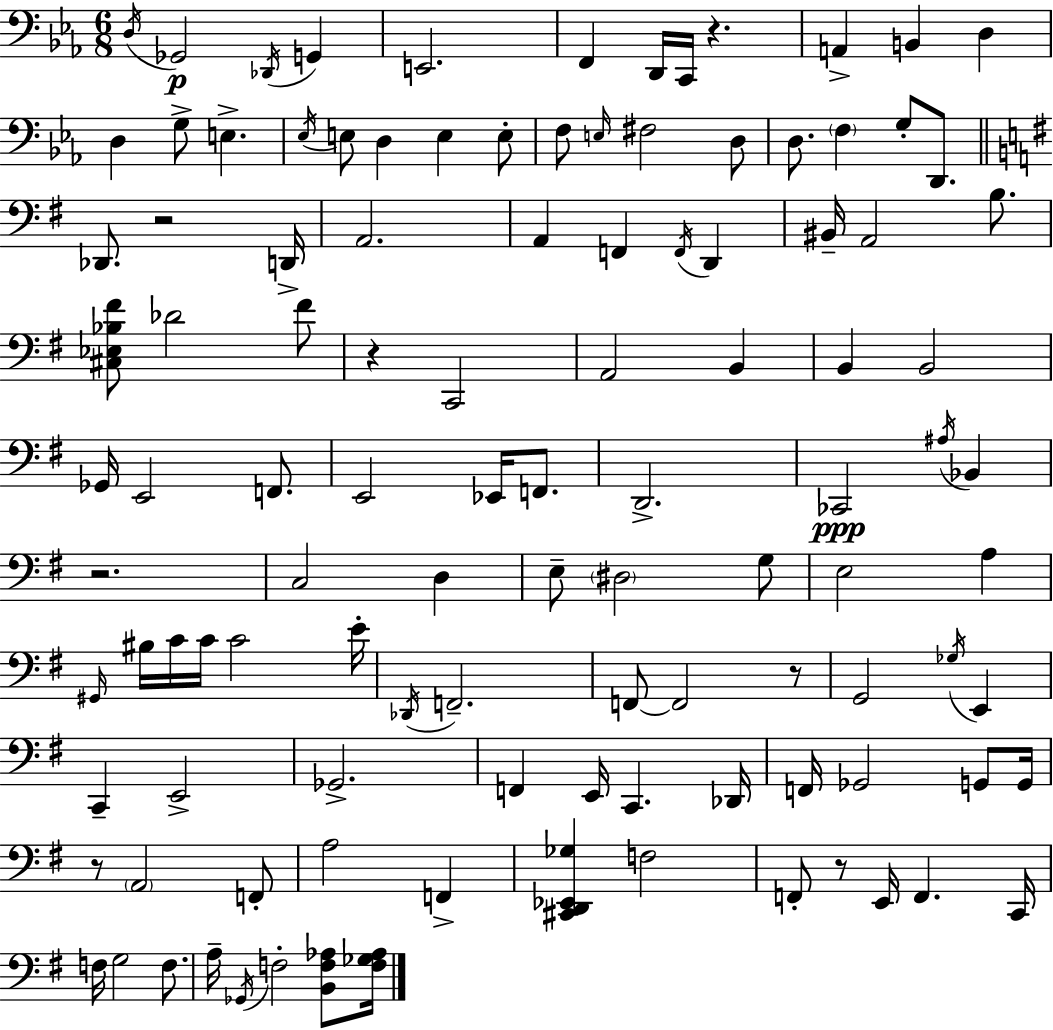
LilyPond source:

{
  \clef bass
  \numericTimeSignature
  \time 6/8
  \key ees \major
  \acciaccatura { d16 }\p ges,2 \acciaccatura { des,16 } g,4 | e,2. | f,4 d,16 c,16 r4. | a,4-> b,4 d4 | \break d4 g8-> e4.-> | \acciaccatura { ees16 } e8 d4 e4 e8-. | f8 \grace { e16 } fis2 d8 | d8. \parenthesize f4 g8-. d,8. | \break \bar "||" \break \key g \major des,8. r2 d,16-> | a,2. | a,4 f,4 \acciaccatura { f,16 } d,4 | bis,16-- a,2 b8. | \break <cis ees bes fis'>8 des'2 fis'8 | r4 c,2 | a,2 b,4 | b,4 b,2 | \break ges,16 e,2 f,8. | e,2 ees,16 f,8. | d,2.-> | ces,2\ppp \acciaccatura { ais16 } bes,4 | \break r2. | c2 d4 | e8-- \parenthesize dis2 g8 | e2 a4 | \break \grace { gis,16 } bis16 c'16 c'16 c'2 e'16-. | \acciaccatura { des,16 } f,2.-- | f,8~ f,2 r8 | g,2 \acciaccatura { ges16 } e,4 | \break c,4-- e,2-> | ges,2.-> | f,4 e,16 c,4. des,16 | f,16 ges,2 g,8 g,16 | \break r8 \parenthesize a,2 f,8-. | a2 f,4-> | <cis, d, ees, ges>4 f2 | f,8-. r8 e,16 f,4. c,16 | \break f16 g2 f8. | a16-- \acciaccatura { ges,16 } f2-. <b, f aes>8 <f ges aes>16 | \bar "|."
}